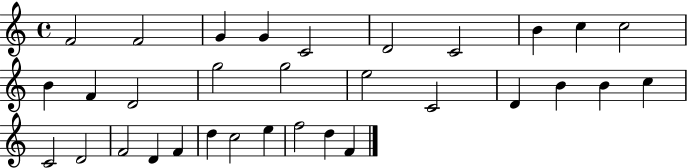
{
  \clef treble
  \time 4/4
  \defaultTimeSignature
  \key c \major
  f'2 f'2 | g'4 g'4 c'2 | d'2 c'2 | b'4 c''4 c''2 | \break b'4 f'4 d'2 | g''2 g''2 | e''2 c'2 | d'4 b'4 b'4 c''4 | \break c'2 d'2 | f'2 d'4 f'4 | d''4 c''2 e''4 | f''2 d''4 f'4 | \break \bar "|."
}